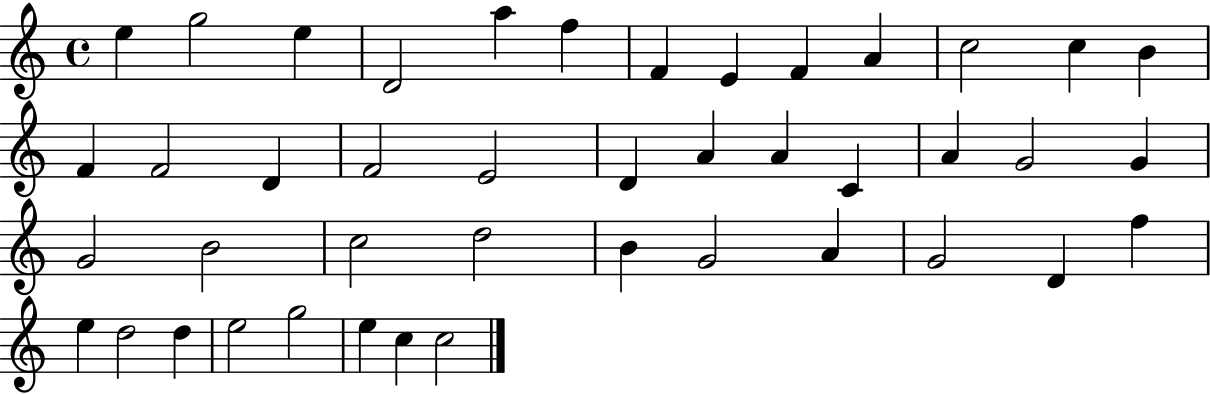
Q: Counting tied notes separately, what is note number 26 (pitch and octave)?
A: G4